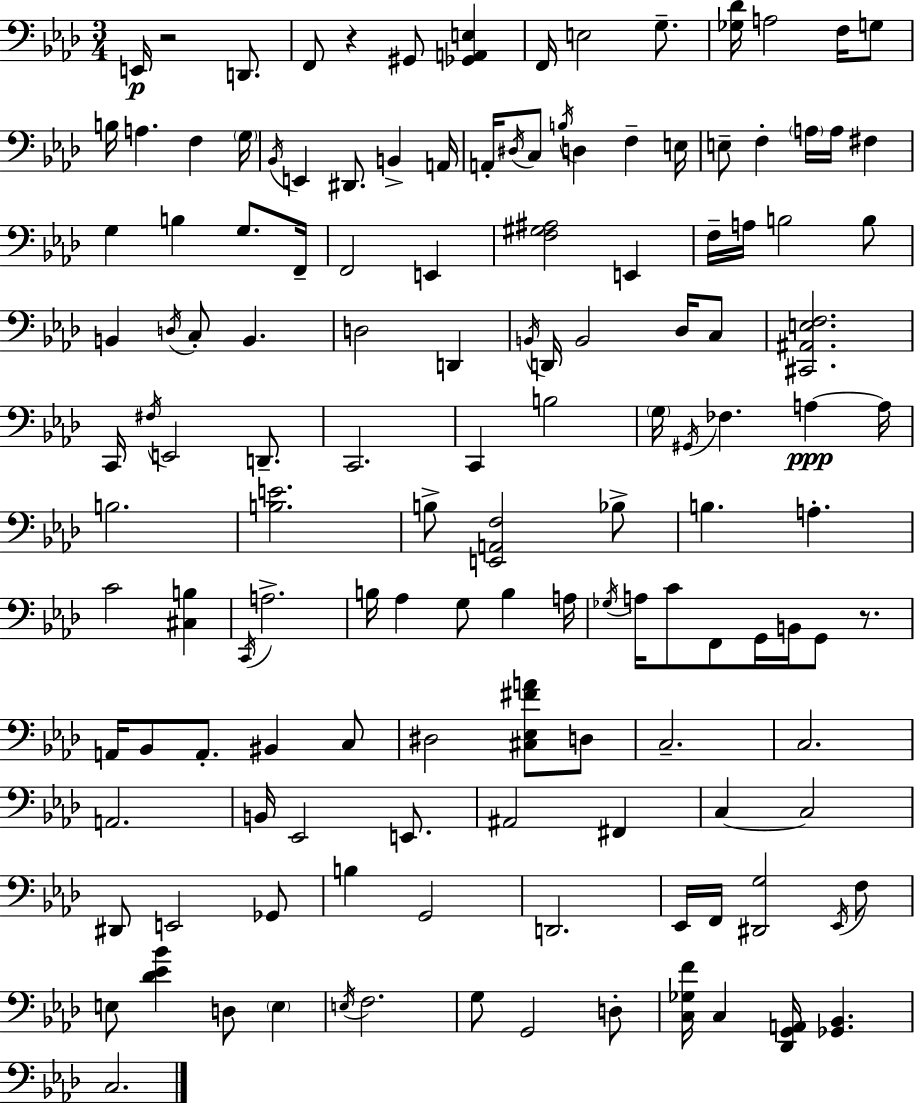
{
  \clef bass
  \numericTimeSignature
  \time 3/4
  \key f \minor
  e,16\p r2 d,8. | f,8 r4 gis,8 <ges, a, e>4 | f,16 e2 g8.-- | <ges des'>16 a2 f16 g8 | \break b16 a4. f4 \parenthesize g16 | \acciaccatura { bes,16 } e,4 dis,8. b,4-> a,16 | a,16-. \acciaccatura { dis16 } c8 \acciaccatura { b16 } d4 f4-- e16 | e8-- f4-. \parenthesize a16 a16 fis4 | \break g4 b4 g8. f,16-- | f,2 e,4 | <f gis ais>2 e,4 | f16-- a16 b2 b8 | \break b,4 \acciaccatura { d16 } c8-. b,4. | d2 d,4 | \acciaccatura { b,16 } d,16 b,2 des16 c8 | <cis, ais, e f>2. | \break c,16 \acciaccatura { fis16 } e,2 d,8.-- | c,2. | c,4 b2 | \parenthesize g16 \acciaccatura { gis,16 } fes4. a4~\ppp a16 | \break b2. | <b e'>2. | b8-> <e, a, f>2 bes8-> | b4. a4.-. | \break c'2 <cis b>4 | \acciaccatura { c,16 } a2.-> | b16 aes4 g8 b4 a16 | \acciaccatura { ges16 } a16 c'8 f,8 g,16 b,16 g,8 r8. | \break a,16 bes,8 a,8.-. bis,4 c8 | dis2 <cis ees fis' a'>8 d8 | c2.-- | c2. | \break a,2. | b,16 ees,2 e,8. | ais,2 fis,4 | c4~ c2 | \break dis,8 e,2 ges,8 | b4 g,2 | d,2. | ees,16 f,16 <dis, g>2 \acciaccatura { ees,16 } f8 | \break e8 <des' ees' bes'>4 d8 \parenthesize e4 | \acciaccatura { e16 } f2. | g8 g,2 d8-. | <c ges f'>16 c4 <des, g, a,>16 <ges, bes,>4. | \break c2. | \bar "|."
}